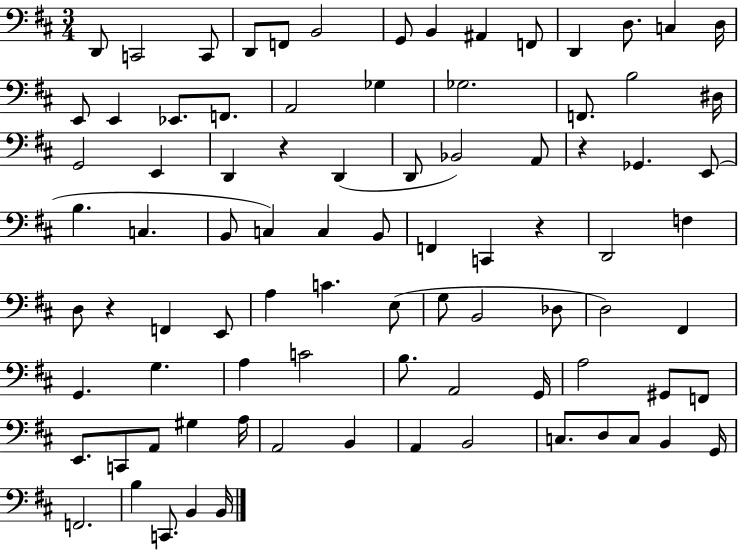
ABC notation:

X:1
T:
M:3/4
L:1/8
K:D clef=bass
D,, =C,,4 =C,, | D,, =F,, B,,4 | G,, B,,2 ^A,,2 =F,, | D,,2 D,3/2 =C,2 D,/2 |
E,, E,,2 _E,,3/2 =F,,3/2 | A,,4 _G,2 | _G,6 | =F,,3/2 B,4 ^D,/2 |
G,,4 E,,2 | D,,2 z2 (D,,2 | D,, _B,,4) A,, | z2 _G,,3 (E,, |
B,3 =C,3 | B,, =C,2) =C,2 B,, | =F,,2 =C,,2 z2 | D,,4 =F,2 |
D, z2 =F,,2 E,, | A,2 =C3 (E, | G, B,,4 _D, | D,4) F,,2 |
G,,3 G,3 | A,2 =C4 | B,3/2 A,,4 G,,/2 | A,4 ^G,, =F,, |
E,,3/2 =C,, A,, ^G,2 A,/2 | A,,4 B,,2 | A,,2 B,,4 | =C,3/2 D, =C, B,,2 G,,/2 |
=F,,6 | B,2 =C,,3/2 B,,2 B,,/2 |]